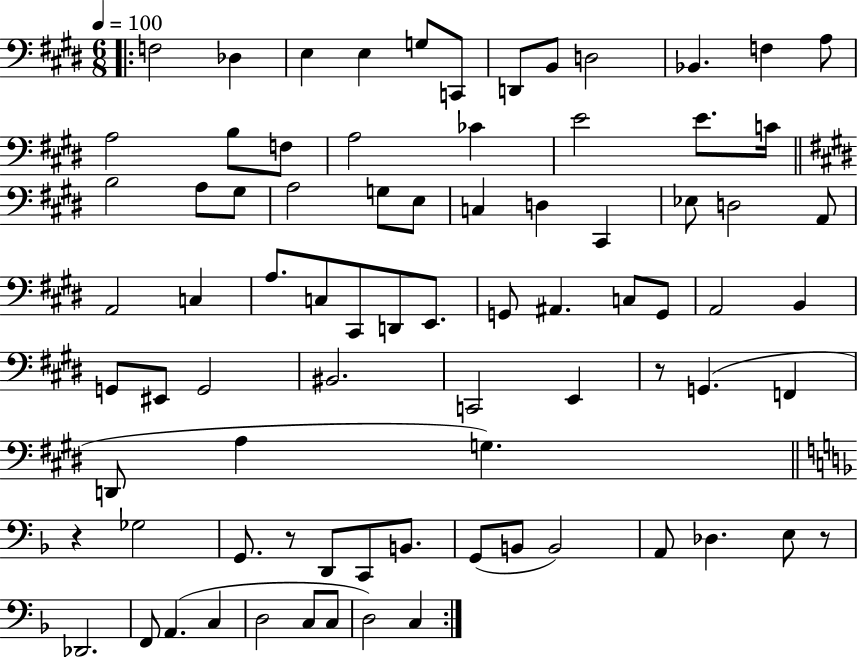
X:1
T:
M:6/8
L:1/8
Q:1/4=100
K:E clef=bass
|: =F,4 _D,2 | E,2 E,2 =G, =C,, | =D,, B,, =D,4 | _B,,3 =F,2 A, |
A,4 B, =F, | A,4 _C2 | E4 E3/2 =C/2 ||
K:E clef=bass
B,4 A, G, | A,4 =G, E, | =C,2 =D,2 ^C,,2 | _E, =D,4 A,, |
A,,4 =C,2 | A,3/2 =C, ^C,, =D,, E,,3/2 | =G,, ^A,,3 =C, =G,, | A,,4 B,,2 |
=G,, ^E,, =G,,4 | ^B,,6 | =C,,4 E,,2 | z (=G,,3 =F,,2 |
=D,, A,2 =G,3) ||
K:F clef=bass
z2 _G,4 | G,,3/2 z D,, C,, =B,,3/2 | (G,, =B,, =B,,4) | A,, _D,3 E, z |
_D,,6 | F,, (A,,3 C,2 | D,4 C, C, | D,4) C,2 :|